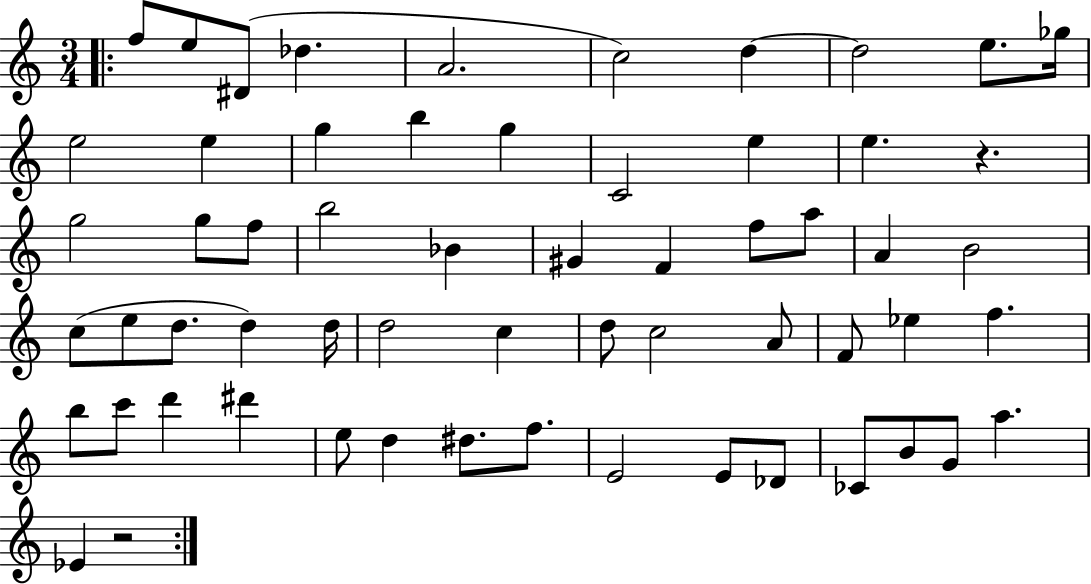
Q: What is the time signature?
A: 3/4